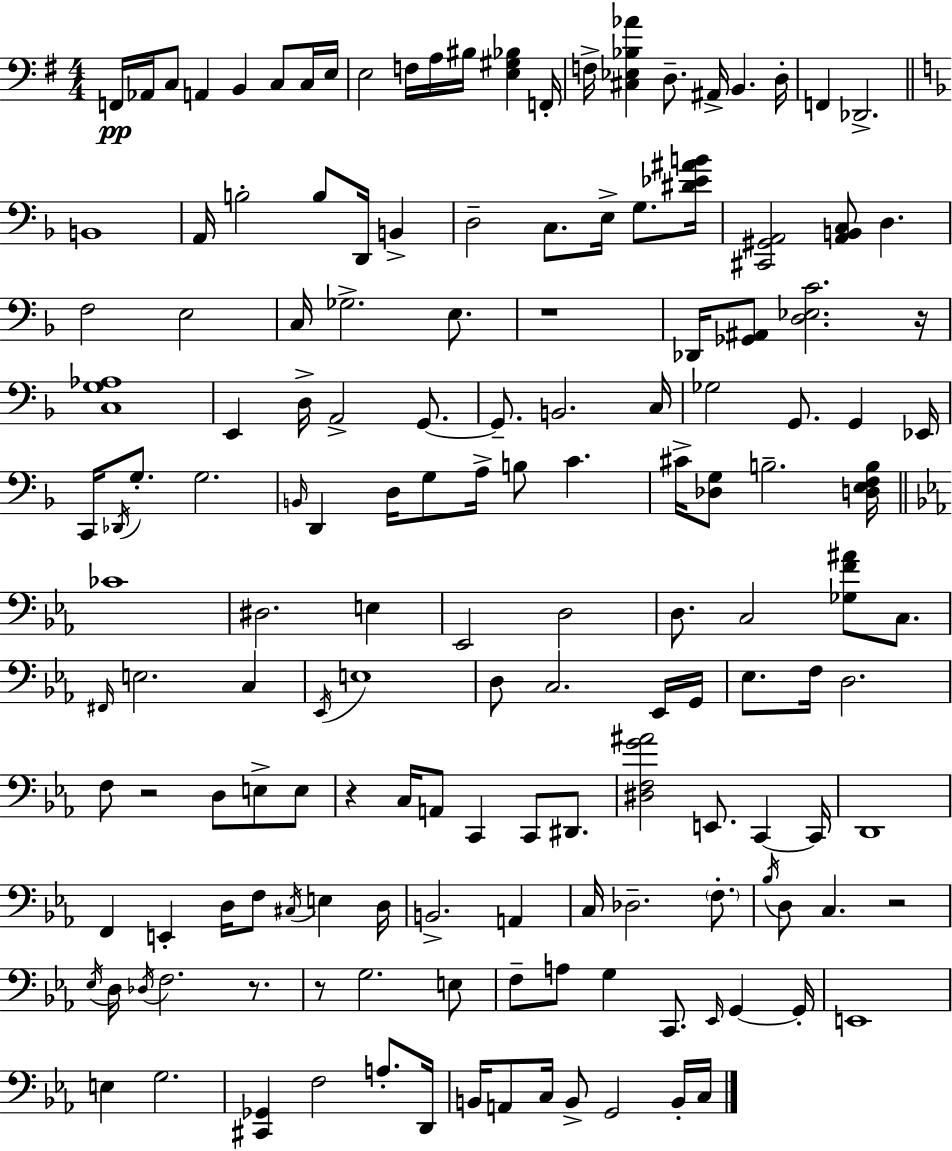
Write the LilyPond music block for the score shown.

{
  \clef bass
  \numericTimeSignature
  \time 4/4
  \key g \major
  f,16\pp aes,16 c8 a,4 b,4 c8 c16 e16 | e2 f16 a16 bis16 <e gis bes>4 f,16-. | f16-> <cis ees bes aes'>4 d8.-- ais,16-> b,4. d16-. | f,4 des,2.-> | \break \bar "||" \break \key d \minor b,1 | a,16 b2-. b8 d,16 b,4-> | d2-- c8. e16-> g8. <dis' ees' ais' b'>16 | <cis, gis, a,>2 <a, b, c>8 d4. | \break f2 e2 | c16 ges2.-> e8. | r1 | des,16 <ges, ais,>8 <d ees c'>2. r16 | \break <c g aes>1 | e,4 d16-> a,2-> g,8.~ | g,8.-- b,2. c16 | ges2 g,8. g,4 ees,16 | \break c,16 \acciaccatura { des,16 } g8.-. g2. | \grace { b,16 } d,4 d16 g8 a16-> b8 c'4. | cis'16-> <des g>8 b2.-- <d e f b>16 | \bar "||" \break \key c \minor ces'1 | dis2. e4 | ees,2 d2 | d8. c2 <ges f' ais'>8 c8. | \break \grace { fis,16 } e2. c4 | \acciaccatura { ees,16 } e1 | d8 c2. ees,16 g,16 | ees8. f16 d2. | \break f8 r2 d8 e8-> e8 | r4 c16 a,8 c,4 c,8 dis,8. | <dis f g' ais'>2 e,8. c,4~ c,16 | d,1 | \break f,4 e,4-. d16 f8 \acciaccatura { cis16 } e4 d16 | b,2.-> a,4 | c16 des2.-- \parenthesize f8.-. | \acciaccatura { bes16 } d8 c4. r2 | \break \acciaccatura { ees16 } d16 \acciaccatura { des16 } f2. r8. | r8 g2. e8 | f8-- a8 g4 c,8. \grace { ees,16 } g,4~ g,16-. | e,1 | \break e4 g2. | <cis, ges,>4 f2 a8.-. d,16 | b,16 a,8 c16 b,8-> g,2 b,16-. c16 | \bar "|."
}